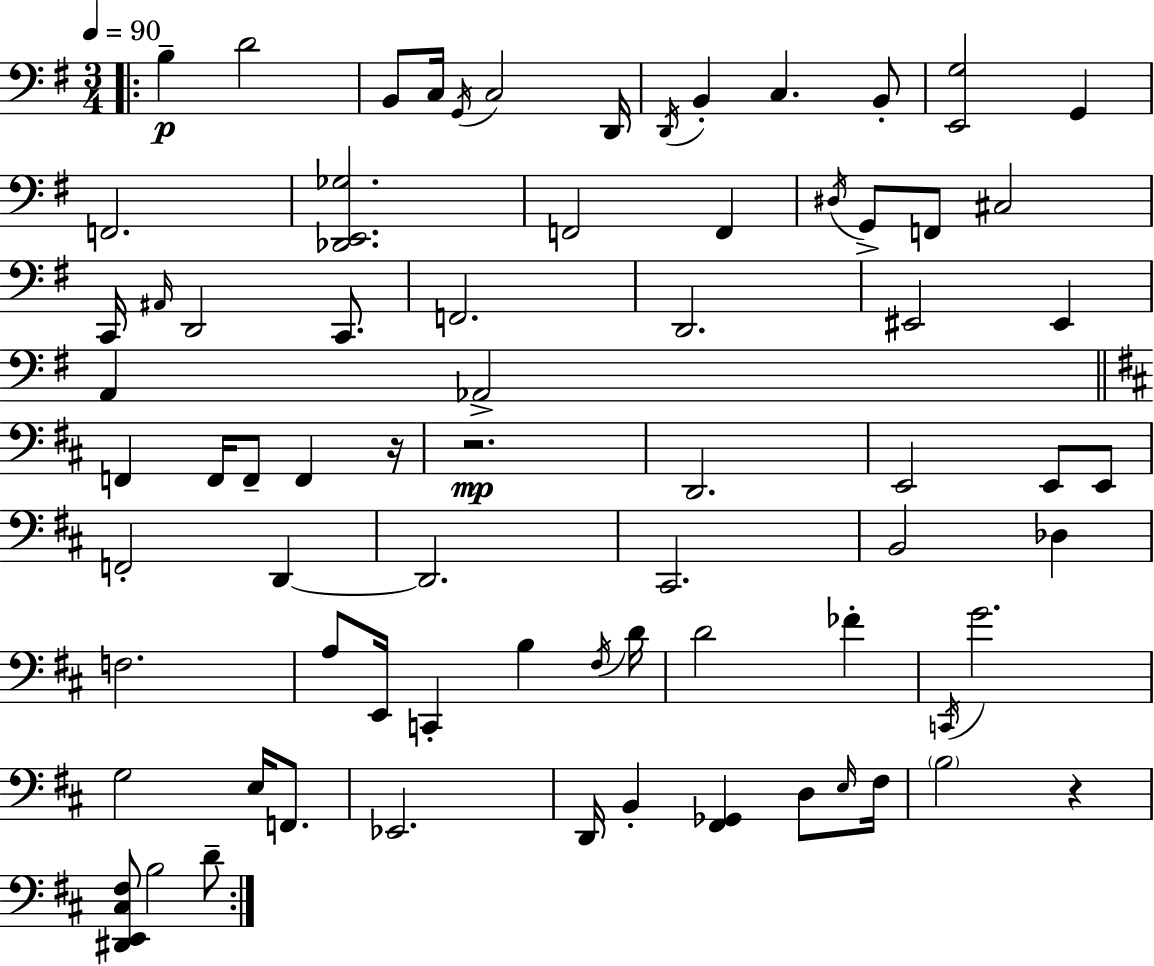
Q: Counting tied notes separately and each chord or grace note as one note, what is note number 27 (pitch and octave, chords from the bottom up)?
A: D2